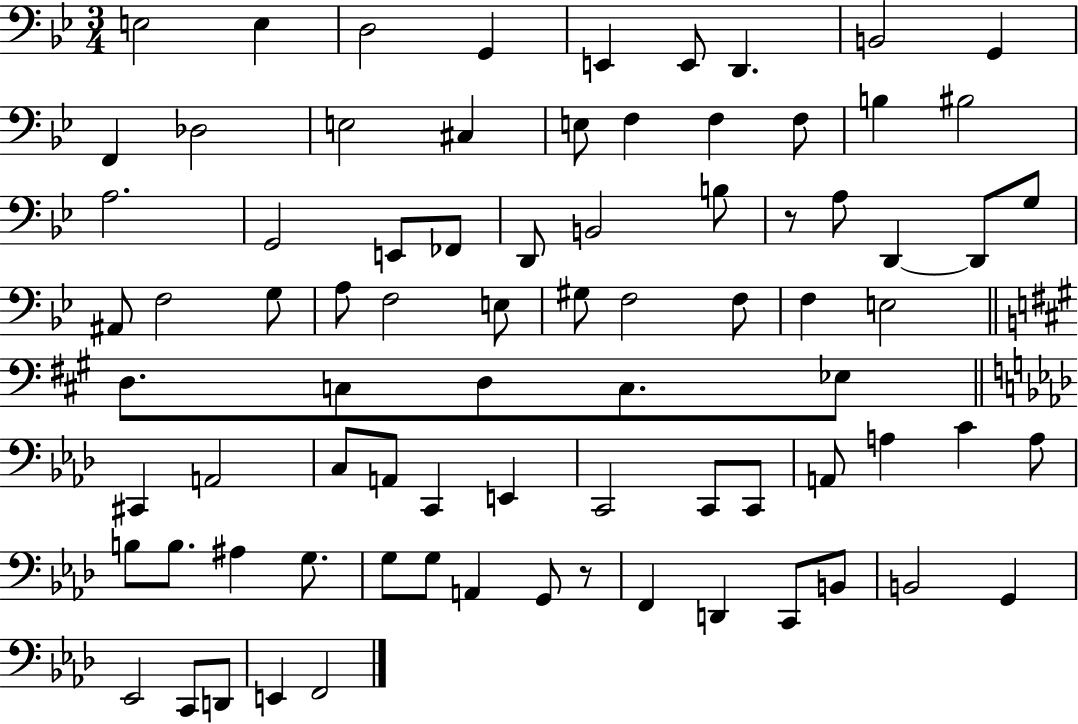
E3/h E3/q D3/h G2/q E2/q E2/e D2/q. B2/h G2/q F2/q Db3/h E3/h C#3/q E3/e F3/q F3/q F3/e B3/q B#3/h A3/h. G2/h E2/e Fb2/e D2/e B2/h B3/e R/e A3/e D2/q D2/e G3/e A#2/e F3/h G3/e A3/e F3/h E3/e G#3/e F3/h F3/e F3/q E3/h D3/e. C3/e D3/e C3/e. Eb3/e C#2/q A2/h C3/e A2/e C2/q E2/q C2/h C2/e C2/e A2/e A3/q C4/q A3/e B3/e B3/e. A#3/q G3/e. G3/e G3/e A2/q G2/e R/e F2/q D2/q C2/e B2/e B2/h G2/q Eb2/h C2/e D2/e E2/q F2/h